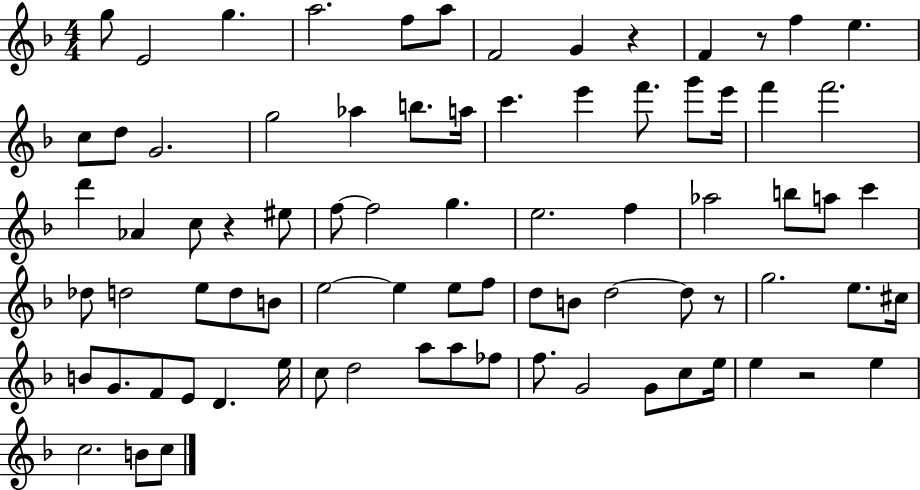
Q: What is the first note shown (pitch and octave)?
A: G5